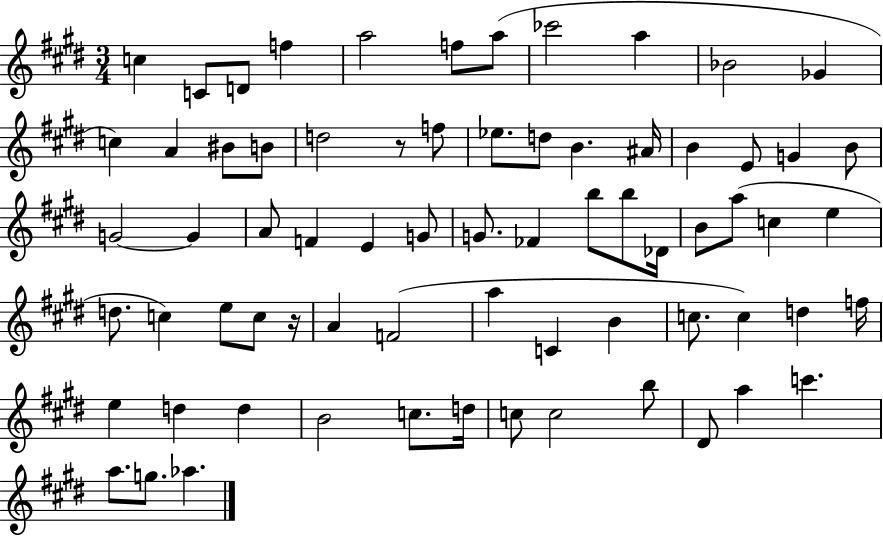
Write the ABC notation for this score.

X:1
T:
M:3/4
L:1/8
K:E
=c2 =C =D =f2 | a4 =f (a | _c'4 a2 | _B4 _G2 |
=c2) A2 ^B =B | =d4 z =f | _e3/2 =d B3 ^A/2 | B2 E =G2 B |
=G4- =G2 | A =F2 E2 =G | =G3/2 _F2 b b _D/2 | B (a =c2 e2 |
=d3/2 =c2) e =c z/2 | A2 (=F4 | a2 =C2 B2 | =c3/2 =c2) =d2 =f/2 |
e2 =d2 =d2 | B4 =c3/2 =d/2 | =c =c4 b | D a2 =c'3 |
a3/2 =g3/2 _a3 |]